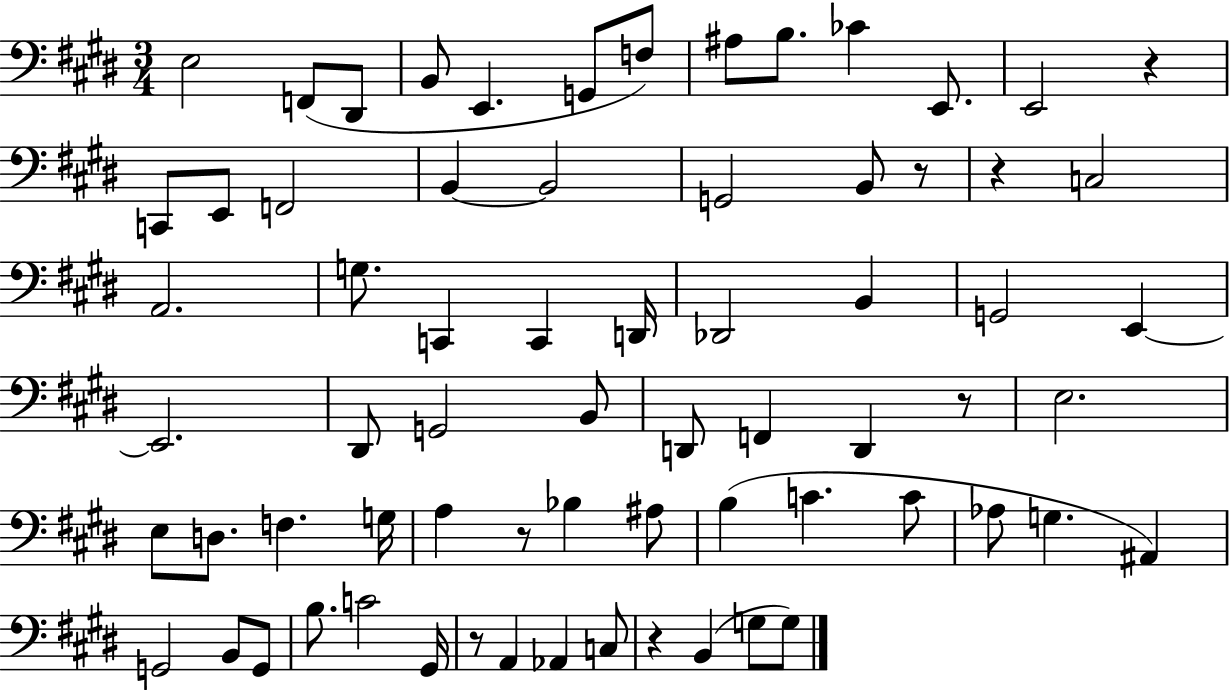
{
  \clef bass
  \numericTimeSignature
  \time 3/4
  \key e \major
  e2 f,8( dis,8 | b,8 e,4. g,8 f8) | ais8 b8. ces'4 e,8. | e,2 r4 | \break c,8 e,8 f,2 | b,4~ b,2 | g,2 b,8 r8 | r4 c2 | \break a,2. | g8. c,4 c,4 d,16 | des,2 b,4 | g,2 e,4~ | \break e,2. | dis,8 g,2 b,8 | d,8 f,4 d,4 r8 | e2. | \break e8 d8. f4. g16 | a4 r8 bes4 ais8 | b4( c'4. c'8 | aes8 g4. ais,4) | \break g,2 b,8 g,8 | b8. c'2 gis,16 | r8 a,4 aes,4 c8 | r4 b,4( g8 g8) | \break \bar "|."
}